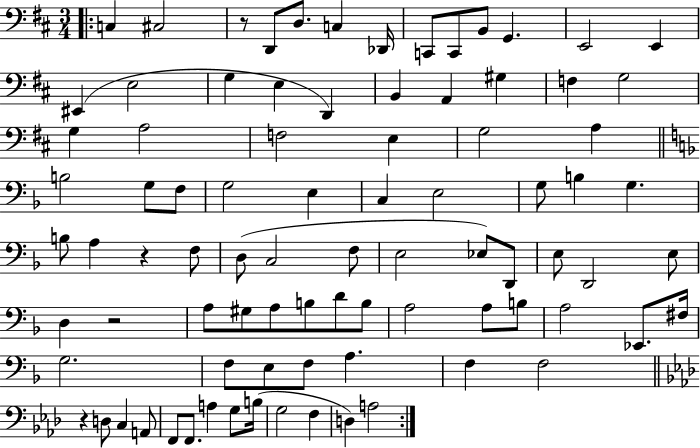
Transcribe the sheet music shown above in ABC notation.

X:1
T:
M:3/4
L:1/8
K:D clef=bass
|: =C,2 ^C,4 | z D,, D,3/2 =C,2 _D,,/2 | =C,, =C,, B,, G,,3 | E,,4 E,,2 |
(^E,,2 =E,4 | G,2 E,2 D,,2) | B,,2 A,,2 ^G,2 | =F,2 G,4 |
G,2 A,4 | =F,4 E,2 | G,4 A,2 ||
K:F clef=bass
=B,4 G, F, | G,4 E,2 | C,2 E,4 | G, =B,2 G,3 |
=B, A,2 z2 F, | (D, C,4 F, | E,4 _E,) D,, | E, D,,4 E, |
D,2 z4 | A, ^G, A, =B, D =B, | A,4 A, =B, | A,4 _E,,3/2 ^F,/2 |
G,6 | F, E, F, A,3 | F,2 F,4 ||
K:Ab clef=bass
z2 =D, C,2 =A,, | F,, F,,3/2 =A,2 G, (=B,/2 | G,4 F,2 | =D,2) =A,4 :|